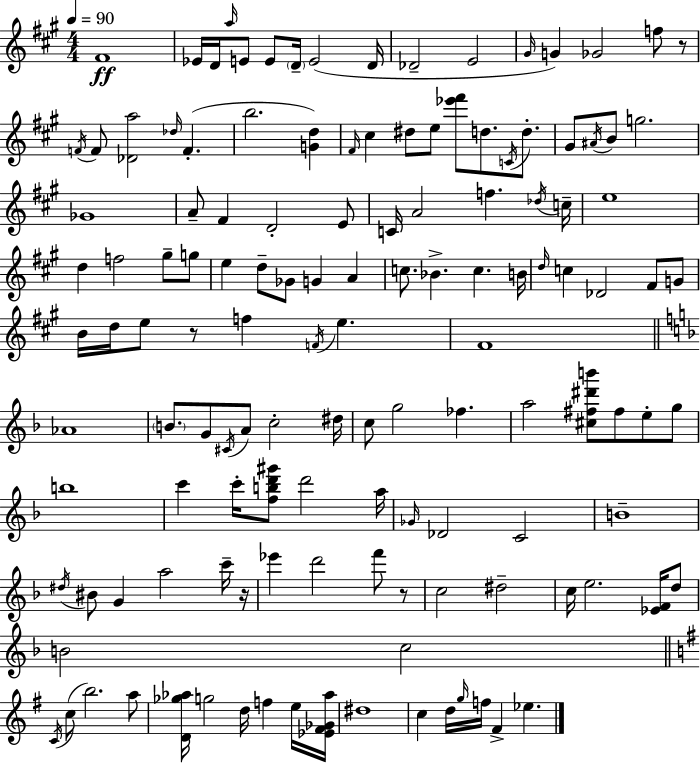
{
  \clef treble
  \numericTimeSignature
  \time 4/4
  \key a \major
  \tempo 4 = 90
  fis'1\ff | ees'16 d'16 \grace { a''16 } e'8 e'8 \parenthesize d'16-- e'2( d'16 | des'2-- e'2 | \grace { gis'16 }) g'4 ges'2 f''8 r8 | \break \acciaccatura { f'16 } f'8 <des' a''>2 \grace { des''16 }( f'4.-. | b''2. <g' d''>4) | \grace { fis'16 } cis''4 dis''8 e''8 <ees''' fis'''>8 d''8. \acciaccatura { c'16 } d''8.-. | gis'8 \acciaccatura { ais'16 } b'8 g''2. | \break ges'1 | a'8-- fis'4 d'2-. e'8 | c'16 a'2 f''4. \acciaccatura { des''16 } c''16-- | e''1 | \break d''4 f''2 gis''8-- g''8 | e''4 d''8-- ges'8 g'4 a'4 | c''8. bes'4.-> c''4. b'16 | \grace { d''16 } c''4 des'2 fis'8 g'8 | \break b'16 d''16 e''8 r8 f''4 \acciaccatura { f'16 } e''4. | fis'1 | \bar "||" \break \key f \major aes'1 | \parenthesize b'8. g'8 \acciaccatura { cis'16 } a'8 c''2-. dis''16 | c''8 g''2 fes''4. | a''2 <cis'' fis'' dis''' b'''>8 fis''8 e''8-. g''8 | \break b''1 | c'''4 c'''16-. <f'' b'' d''' gis'''>8 d'''2 a''16 | \grace { ges'16 } des'2 c'2 | b'1-- | \break \acciaccatura { dis''16 } bis'8 g'4 a''2 c'''16-- r16 | ees'''4 d'''2 f'''8 r8 | c''2 dis''2-- | c''16 e''2. <ees' f'>16 d''8 | \break b'2 c''2 | \bar "||" \break \key g \major \acciaccatura { c'16 }( c''8 b''2.) a''8 | <d' ges'' aes''>16 g''2 d''16 f''4 e''16 <ees' fis' ges' aes''>16 | dis''1 | c''4 d''16 \grace { g''16 } f''16 fis'4-> ees''4. | \break \bar "|."
}